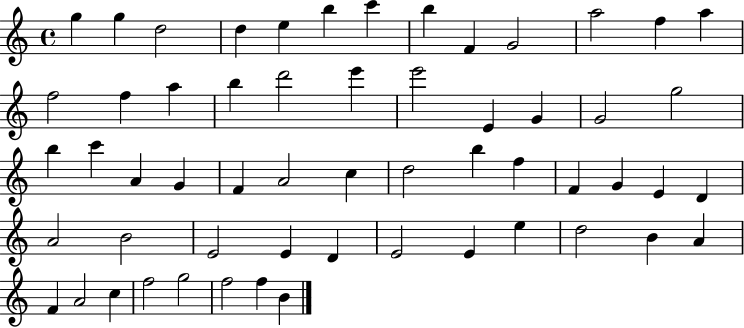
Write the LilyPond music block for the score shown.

{
  \clef treble
  \time 4/4
  \defaultTimeSignature
  \key c \major
  g''4 g''4 d''2 | d''4 e''4 b''4 c'''4 | b''4 f'4 g'2 | a''2 f''4 a''4 | \break f''2 f''4 a''4 | b''4 d'''2 e'''4 | e'''2 e'4 g'4 | g'2 g''2 | \break b''4 c'''4 a'4 g'4 | f'4 a'2 c''4 | d''2 b''4 f''4 | f'4 g'4 e'4 d'4 | \break a'2 b'2 | e'2 e'4 d'4 | e'2 e'4 e''4 | d''2 b'4 a'4 | \break f'4 a'2 c''4 | f''2 g''2 | f''2 f''4 b'4 | \bar "|."
}